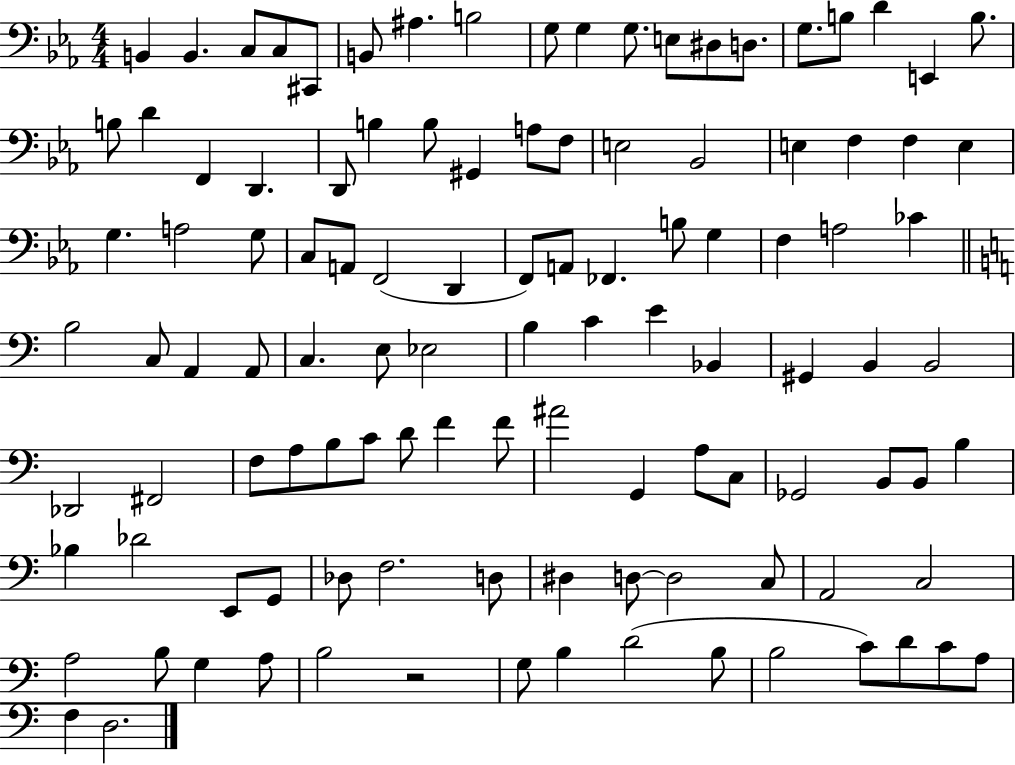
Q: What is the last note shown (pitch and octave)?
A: D3